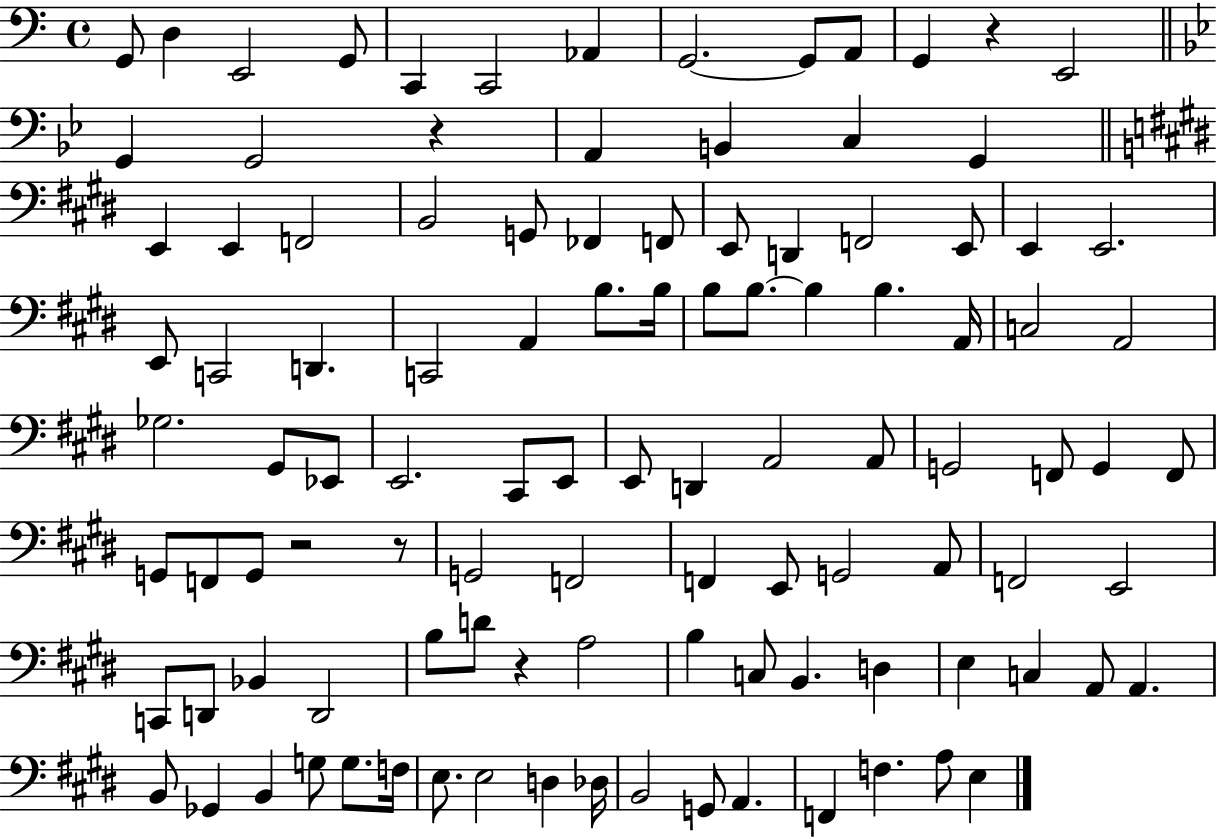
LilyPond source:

{
  \clef bass
  \time 4/4
  \defaultTimeSignature
  \key c \major
  g,8 d4 e,2 g,8 | c,4 c,2 aes,4 | g,2.~ g,8 a,8 | g,4 r4 e,2 | \break \bar "||" \break \key bes \major g,4 g,2 r4 | a,4 b,4 c4 g,4 | \bar "||" \break \key e \major e,4 e,4 f,2 | b,2 g,8 fes,4 f,8 | e,8 d,4 f,2 e,8 | e,4 e,2. | \break e,8 c,2 d,4. | c,2 a,4 b8. b16 | b8 b8.~ b4 b4. a,16 | c2 a,2 | \break ges2. gis,8 ees,8 | e,2. cis,8 e,8 | e,8 d,4 a,2 a,8 | g,2 f,8 g,4 f,8 | \break g,8 f,8 g,8 r2 r8 | g,2 f,2 | f,4 e,8 g,2 a,8 | f,2 e,2 | \break c,8 d,8 bes,4 d,2 | b8 d'8 r4 a2 | b4 c8 b,4. d4 | e4 c4 a,8 a,4. | \break b,8 ges,4 b,4 g8 g8. f16 | e8. e2 d4 des16 | b,2 g,8 a,4. | f,4 f4. a8 e4 | \break \bar "|."
}